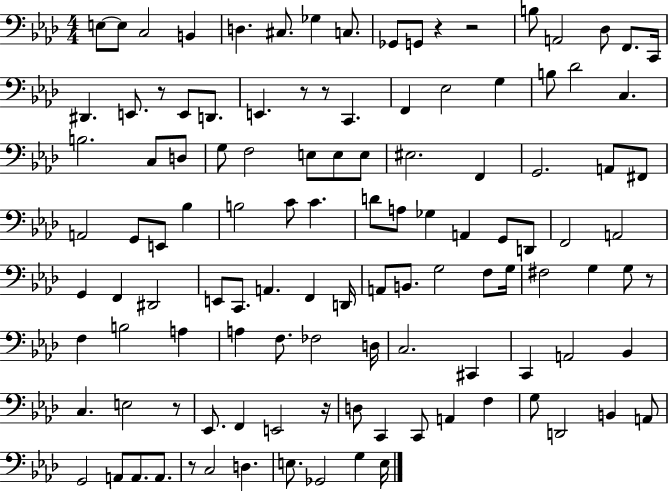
{
  \clef bass
  \numericTimeSignature
  \time 4/4
  \key aes \major
  e8~ e8 c2 b,4 | d4. cis8. ges4 c8. | ges,8 g,8 r4 r2 | b8 a,2 des8 f,8. c,16 | \break dis,4. e,8. r8 e,8 d,8. | e,4. r8 r8 c,4. | f,4 ees2 g4 | b8 des'2 c4. | \break b2. c8 d8 | g8 f2 e8 e8 e8 | eis2. f,4 | g,2. a,8 fis,8 | \break a,2 g,8 e,8 bes4 | b2 c'8 c'4. | d'8 a8 ges4 a,4 g,8 d,8 | f,2 a,2 | \break g,4 f,4 dis,2 | e,8 c,8. a,4. f,4 d,16 | a,8 b,8. g2 f8 g16 | fis2 g4 g8 r8 | \break f4 b2 a4 | a4 f8. fes2 d16 | c2. cis,4 | c,4 a,2 bes,4 | \break c4. e2 r8 | ees,8. f,4 e,2 r16 | d8 c,4 c,8 a,4 f4 | g8 d,2 b,4 a,8 | \break g,2 a,8 a,8. a,8. | r8 c2 d4. | e8. ges,2 g4 e16 | \bar "|."
}